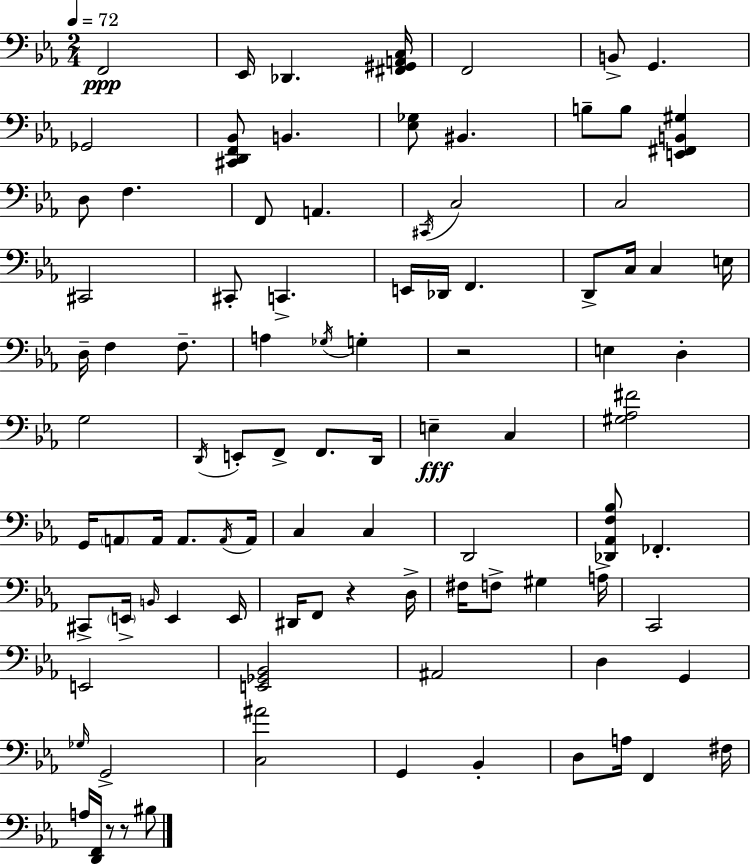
F2/h Eb2/s Db2/q. [F#2,G#2,A2,C3]/s F2/h B2/e G2/q. Gb2/h [C#2,D2,F2,Bb2]/e B2/q. [Eb3,Gb3]/e B#2/q. B3/e B3/e [E2,F#2,B2,G#3]/q D3/e F3/q. F2/e A2/q. {C#2/s} C3/h C3/h C#2/h C#2/e C2/q. E2/s Db2/s F2/q. D2/e C3/s C3/q E3/s D3/s F3/q F3/e. A3/q {Gb3/s} G3/q R/h E3/q D3/q G3/h {D2/s} E2/e F2/e F2/e. D2/s E3/q C3/q [G#3,Ab3,F#4]/h G2/s A2/e A2/s A2/e. {A2/s} A2/s C3/q C3/q D2/h [Db2,Ab2,F3,Bb3]/e Fb2/q. C#2/e E2/s {B2/s} E2/q E2/s D#2/s F2/e R/q D3/s F#3/s F3/e G#3/q A3/s C2/h E2/h [E2,Gb2,Bb2]/h A#2/h D3/q G2/q {Gb3/s} G2/h [C3,A#4]/h G2/q Bb2/q D3/e A3/s F2/q F#3/s A3/s [D2,F2]/s R/e R/e B#3/e